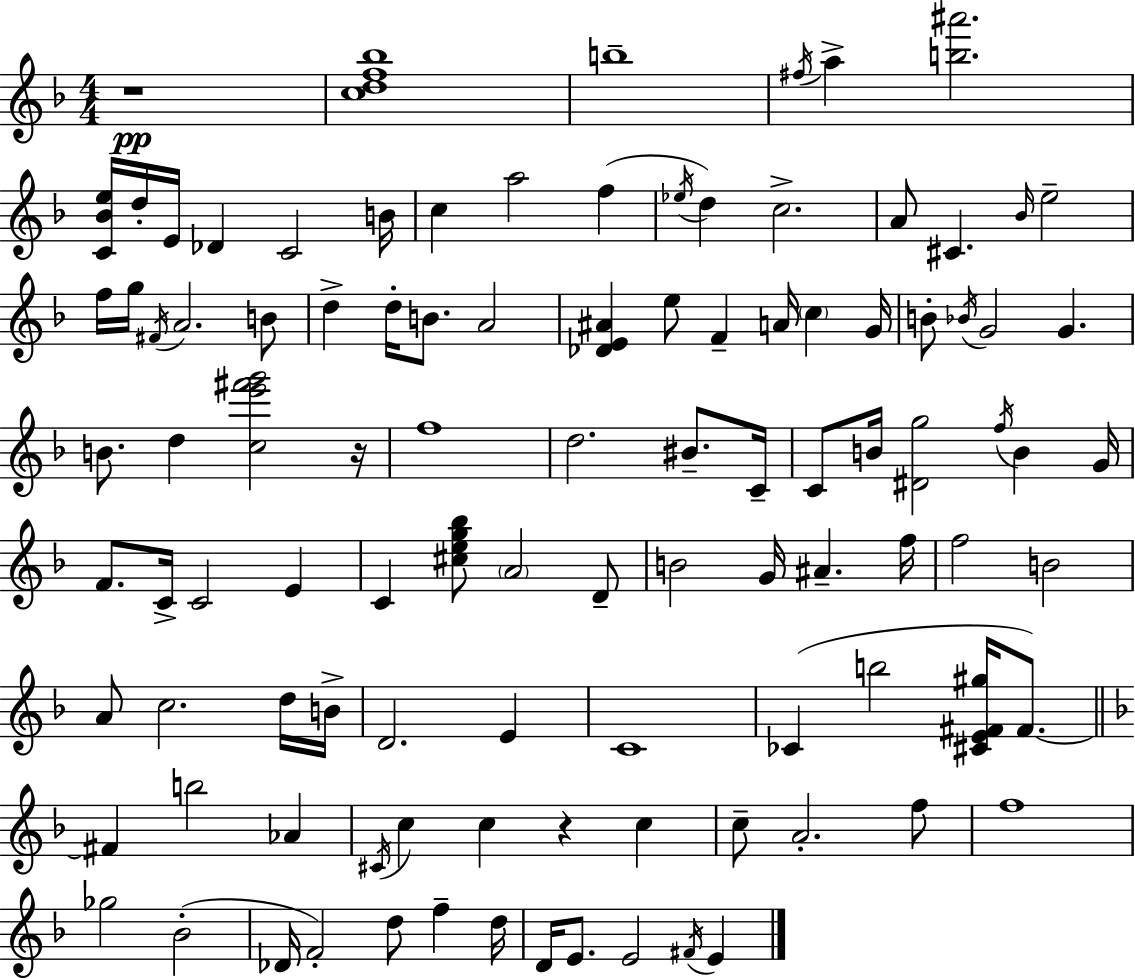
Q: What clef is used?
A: treble